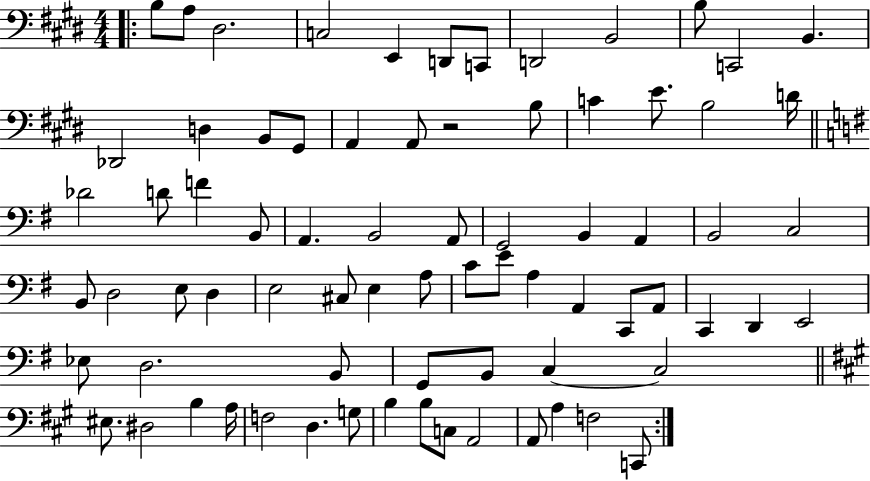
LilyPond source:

{
  \clef bass
  \numericTimeSignature
  \time 4/4
  \key e \major
  \repeat volta 2 { \bar ".|:" b8 a8 dis2. | c2 e,4 d,8 c,8 | d,2 b,2 | b8 c,2 b,4. | \break des,2 d4 b,8 gis,8 | a,4 a,8 r2 b8 | c'4 e'8. b2 d'16 | \bar "||" \break \key e \minor des'2 d'8 f'4 b,8 | a,4. b,2 a,8 | g,2 b,4 a,4 | b,2 c2 | \break b,8 d2 e8 d4 | e2 cis8 e4 a8 | c'8 e'8 a4 a,4 c,8 a,8 | c,4 d,4 e,2 | \break ees8 d2. b,8 | g,8 b,8 c4~ c2 | \bar "||" \break \key a \major eis8. dis2 b4 a16 | f2 d4. g8 | b4 b8 c8 a,2 | a,8 a4 f2 c,8 | \break }
}